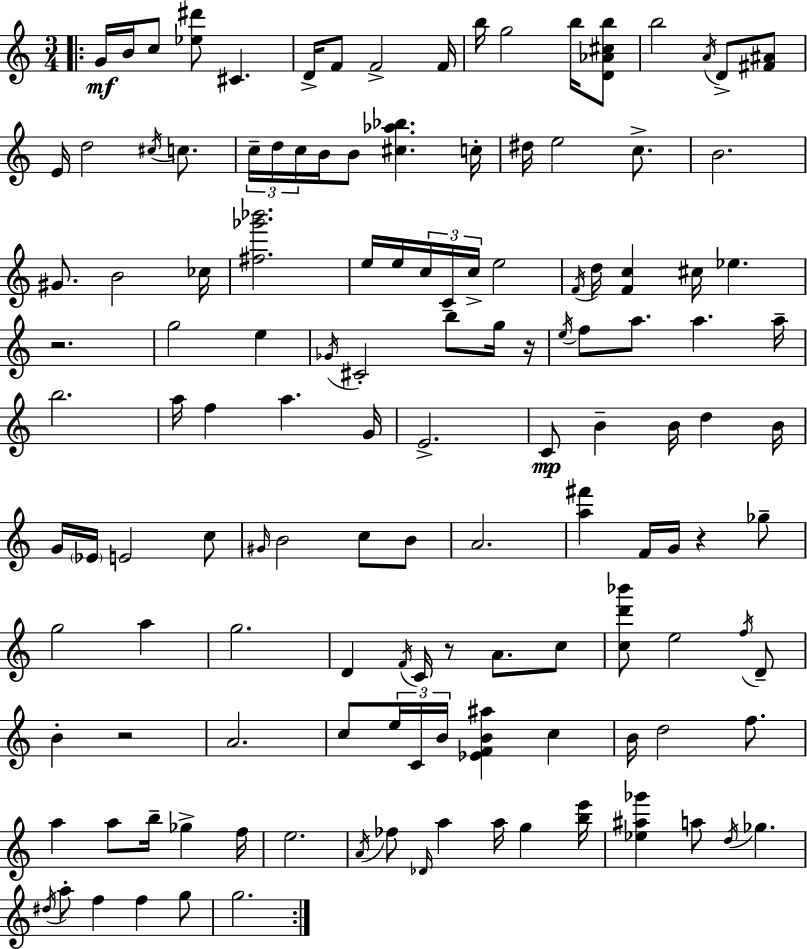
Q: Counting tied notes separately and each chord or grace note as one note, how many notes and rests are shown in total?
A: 133